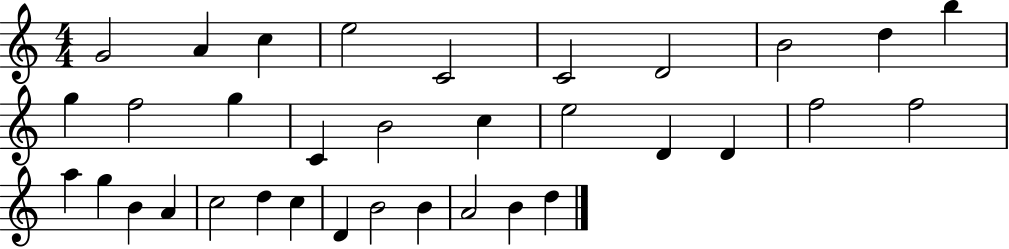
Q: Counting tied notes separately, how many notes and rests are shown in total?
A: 34